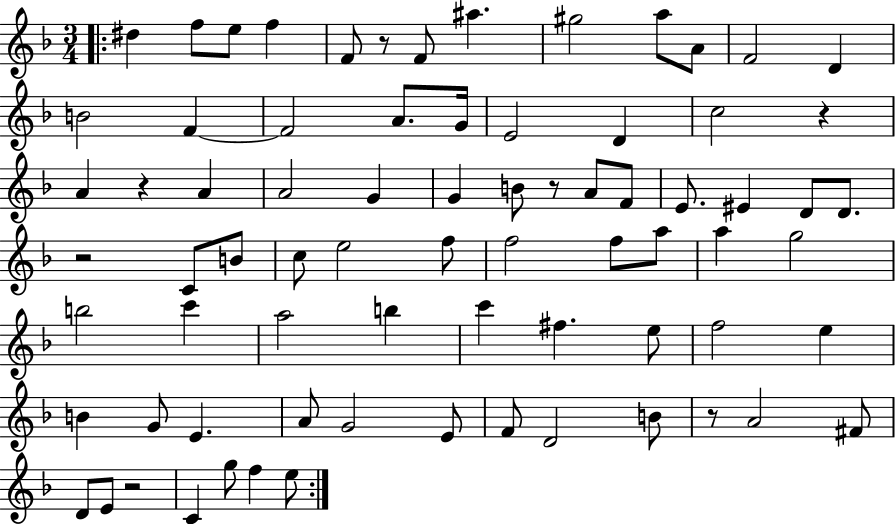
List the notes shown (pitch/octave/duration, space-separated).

D#5/q F5/e E5/e F5/q F4/e R/e F4/e A#5/q. G#5/h A5/e A4/e F4/h D4/q B4/h F4/q F4/h A4/e. G4/s E4/h D4/q C5/h R/q A4/q R/q A4/q A4/h G4/q G4/q B4/e R/e A4/e F4/e E4/e. E#4/q D4/e D4/e. R/h C4/e B4/e C5/e E5/h F5/e F5/h F5/e A5/e A5/q G5/h B5/h C6/q A5/h B5/q C6/q F#5/q. E5/e F5/h E5/q B4/q G4/e E4/q. A4/e G4/h E4/e F4/e D4/h B4/e R/e A4/h F#4/e D4/e E4/e R/h C4/q G5/e F5/q E5/e